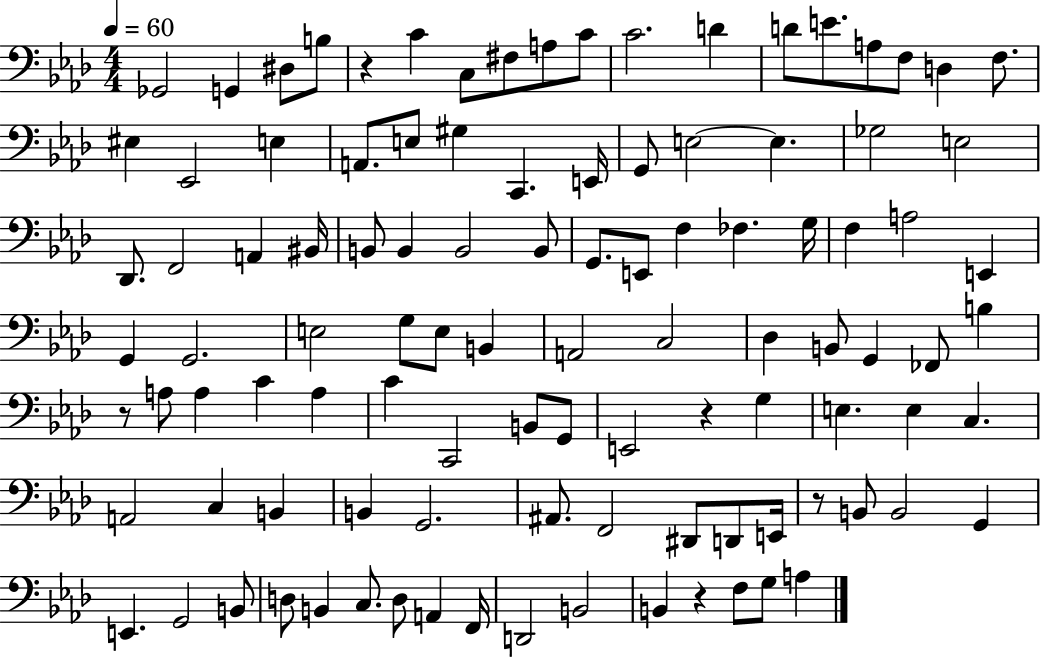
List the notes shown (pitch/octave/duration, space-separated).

Gb2/h G2/q D#3/e B3/e R/q C4/q C3/e F#3/e A3/e C4/e C4/h. D4/q D4/e E4/e. A3/e F3/e D3/q F3/e. E#3/q Eb2/h E3/q A2/e. E3/e G#3/q C2/q. E2/s G2/e E3/h E3/q. Gb3/h E3/h Db2/e. F2/h A2/q B#2/s B2/e B2/q B2/h B2/e G2/e. E2/e F3/q Fb3/q. G3/s F3/q A3/h E2/q G2/q G2/h. E3/h G3/e E3/e B2/q A2/h C3/h Db3/q B2/e G2/q Fb2/e B3/q R/e A3/e A3/q C4/q A3/q C4/q C2/h B2/e G2/e E2/h R/q G3/q E3/q. E3/q C3/q. A2/h C3/q B2/q B2/q G2/h. A#2/e. F2/h D#2/e D2/e E2/s R/e B2/e B2/h G2/q E2/q. G2/h B2/e D3/e B2/q C3/e. D3/e A2/q F2/s D2/h B2/h B2/q R/q F3/e G3/e A3/q